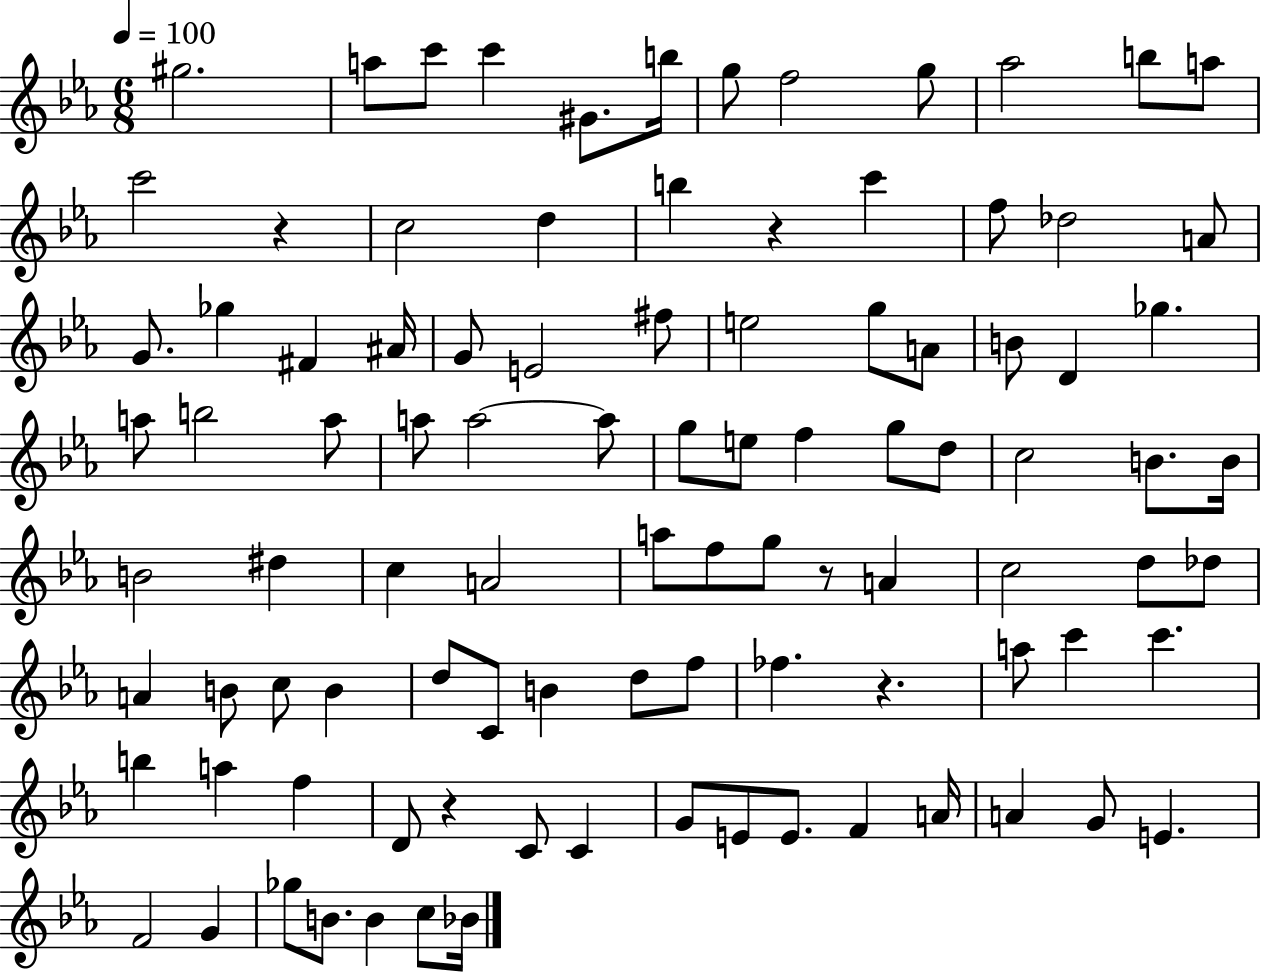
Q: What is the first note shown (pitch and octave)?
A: G#5